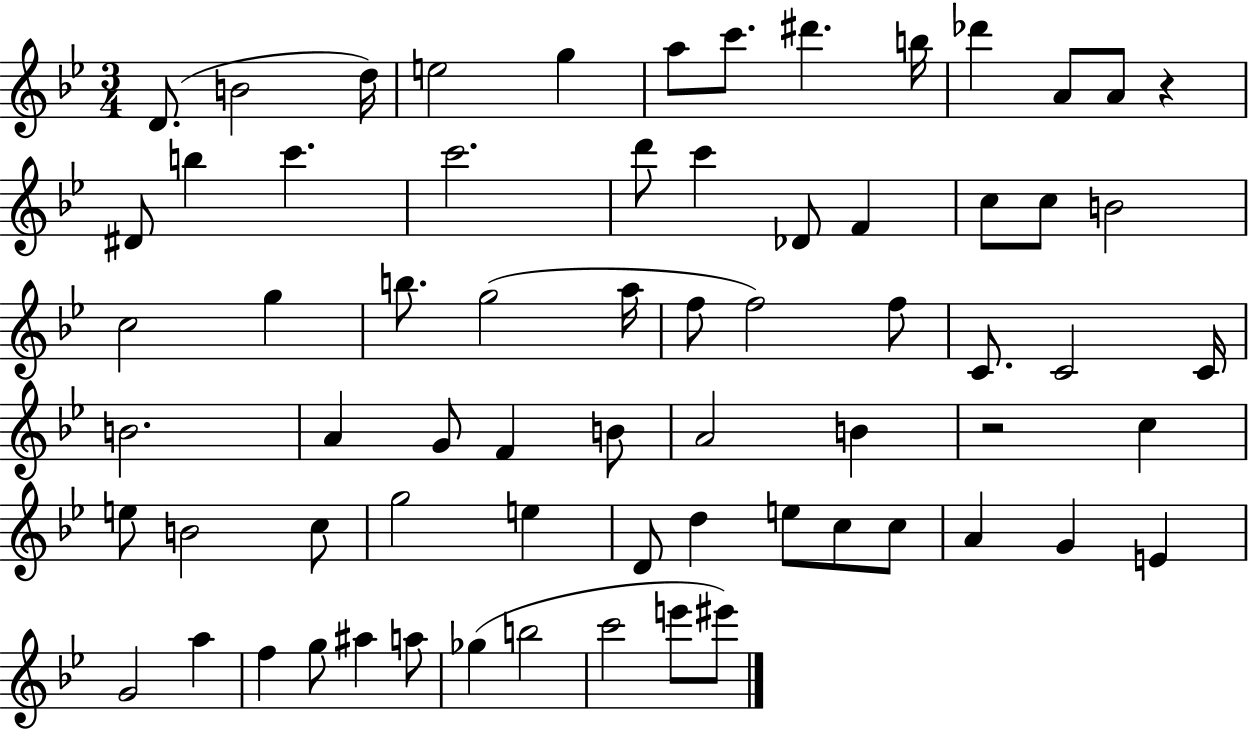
{
  \clef treble
  \numericTimeSignature
  \time 3/4
  \key bes \major
  d'8.( b'2 d''16) | e''2 g''4 | a''8 c'''8. dis'''4. b''16 | des'''4 a'8 a'8 r4 | \break dis'8 b''4 c'''4. | c'''2. | d'''8 c'''4 des'8 f'4 | c''8 c''8 b'2 | \break c''2 g''4 | b''8. g''2( a''16 | f''8 f''2) f''8 | c'8. c'2 c'16 | \break b'2. | a'4 g'8 f'4 b'8 | a'2 b'4 | r2 c''4 | \break e''8 b'2 c''8 | g''2 e''4 | d'8 d''4 e''8 c''8 c''8 | a'4 g'4 e'4 | \break g'2 a''4 | f''4 g''8 ais''4 a''8 | ges''4( b''2 | c'''2 e'''8 eis'''8) | \break \bar "|."
}